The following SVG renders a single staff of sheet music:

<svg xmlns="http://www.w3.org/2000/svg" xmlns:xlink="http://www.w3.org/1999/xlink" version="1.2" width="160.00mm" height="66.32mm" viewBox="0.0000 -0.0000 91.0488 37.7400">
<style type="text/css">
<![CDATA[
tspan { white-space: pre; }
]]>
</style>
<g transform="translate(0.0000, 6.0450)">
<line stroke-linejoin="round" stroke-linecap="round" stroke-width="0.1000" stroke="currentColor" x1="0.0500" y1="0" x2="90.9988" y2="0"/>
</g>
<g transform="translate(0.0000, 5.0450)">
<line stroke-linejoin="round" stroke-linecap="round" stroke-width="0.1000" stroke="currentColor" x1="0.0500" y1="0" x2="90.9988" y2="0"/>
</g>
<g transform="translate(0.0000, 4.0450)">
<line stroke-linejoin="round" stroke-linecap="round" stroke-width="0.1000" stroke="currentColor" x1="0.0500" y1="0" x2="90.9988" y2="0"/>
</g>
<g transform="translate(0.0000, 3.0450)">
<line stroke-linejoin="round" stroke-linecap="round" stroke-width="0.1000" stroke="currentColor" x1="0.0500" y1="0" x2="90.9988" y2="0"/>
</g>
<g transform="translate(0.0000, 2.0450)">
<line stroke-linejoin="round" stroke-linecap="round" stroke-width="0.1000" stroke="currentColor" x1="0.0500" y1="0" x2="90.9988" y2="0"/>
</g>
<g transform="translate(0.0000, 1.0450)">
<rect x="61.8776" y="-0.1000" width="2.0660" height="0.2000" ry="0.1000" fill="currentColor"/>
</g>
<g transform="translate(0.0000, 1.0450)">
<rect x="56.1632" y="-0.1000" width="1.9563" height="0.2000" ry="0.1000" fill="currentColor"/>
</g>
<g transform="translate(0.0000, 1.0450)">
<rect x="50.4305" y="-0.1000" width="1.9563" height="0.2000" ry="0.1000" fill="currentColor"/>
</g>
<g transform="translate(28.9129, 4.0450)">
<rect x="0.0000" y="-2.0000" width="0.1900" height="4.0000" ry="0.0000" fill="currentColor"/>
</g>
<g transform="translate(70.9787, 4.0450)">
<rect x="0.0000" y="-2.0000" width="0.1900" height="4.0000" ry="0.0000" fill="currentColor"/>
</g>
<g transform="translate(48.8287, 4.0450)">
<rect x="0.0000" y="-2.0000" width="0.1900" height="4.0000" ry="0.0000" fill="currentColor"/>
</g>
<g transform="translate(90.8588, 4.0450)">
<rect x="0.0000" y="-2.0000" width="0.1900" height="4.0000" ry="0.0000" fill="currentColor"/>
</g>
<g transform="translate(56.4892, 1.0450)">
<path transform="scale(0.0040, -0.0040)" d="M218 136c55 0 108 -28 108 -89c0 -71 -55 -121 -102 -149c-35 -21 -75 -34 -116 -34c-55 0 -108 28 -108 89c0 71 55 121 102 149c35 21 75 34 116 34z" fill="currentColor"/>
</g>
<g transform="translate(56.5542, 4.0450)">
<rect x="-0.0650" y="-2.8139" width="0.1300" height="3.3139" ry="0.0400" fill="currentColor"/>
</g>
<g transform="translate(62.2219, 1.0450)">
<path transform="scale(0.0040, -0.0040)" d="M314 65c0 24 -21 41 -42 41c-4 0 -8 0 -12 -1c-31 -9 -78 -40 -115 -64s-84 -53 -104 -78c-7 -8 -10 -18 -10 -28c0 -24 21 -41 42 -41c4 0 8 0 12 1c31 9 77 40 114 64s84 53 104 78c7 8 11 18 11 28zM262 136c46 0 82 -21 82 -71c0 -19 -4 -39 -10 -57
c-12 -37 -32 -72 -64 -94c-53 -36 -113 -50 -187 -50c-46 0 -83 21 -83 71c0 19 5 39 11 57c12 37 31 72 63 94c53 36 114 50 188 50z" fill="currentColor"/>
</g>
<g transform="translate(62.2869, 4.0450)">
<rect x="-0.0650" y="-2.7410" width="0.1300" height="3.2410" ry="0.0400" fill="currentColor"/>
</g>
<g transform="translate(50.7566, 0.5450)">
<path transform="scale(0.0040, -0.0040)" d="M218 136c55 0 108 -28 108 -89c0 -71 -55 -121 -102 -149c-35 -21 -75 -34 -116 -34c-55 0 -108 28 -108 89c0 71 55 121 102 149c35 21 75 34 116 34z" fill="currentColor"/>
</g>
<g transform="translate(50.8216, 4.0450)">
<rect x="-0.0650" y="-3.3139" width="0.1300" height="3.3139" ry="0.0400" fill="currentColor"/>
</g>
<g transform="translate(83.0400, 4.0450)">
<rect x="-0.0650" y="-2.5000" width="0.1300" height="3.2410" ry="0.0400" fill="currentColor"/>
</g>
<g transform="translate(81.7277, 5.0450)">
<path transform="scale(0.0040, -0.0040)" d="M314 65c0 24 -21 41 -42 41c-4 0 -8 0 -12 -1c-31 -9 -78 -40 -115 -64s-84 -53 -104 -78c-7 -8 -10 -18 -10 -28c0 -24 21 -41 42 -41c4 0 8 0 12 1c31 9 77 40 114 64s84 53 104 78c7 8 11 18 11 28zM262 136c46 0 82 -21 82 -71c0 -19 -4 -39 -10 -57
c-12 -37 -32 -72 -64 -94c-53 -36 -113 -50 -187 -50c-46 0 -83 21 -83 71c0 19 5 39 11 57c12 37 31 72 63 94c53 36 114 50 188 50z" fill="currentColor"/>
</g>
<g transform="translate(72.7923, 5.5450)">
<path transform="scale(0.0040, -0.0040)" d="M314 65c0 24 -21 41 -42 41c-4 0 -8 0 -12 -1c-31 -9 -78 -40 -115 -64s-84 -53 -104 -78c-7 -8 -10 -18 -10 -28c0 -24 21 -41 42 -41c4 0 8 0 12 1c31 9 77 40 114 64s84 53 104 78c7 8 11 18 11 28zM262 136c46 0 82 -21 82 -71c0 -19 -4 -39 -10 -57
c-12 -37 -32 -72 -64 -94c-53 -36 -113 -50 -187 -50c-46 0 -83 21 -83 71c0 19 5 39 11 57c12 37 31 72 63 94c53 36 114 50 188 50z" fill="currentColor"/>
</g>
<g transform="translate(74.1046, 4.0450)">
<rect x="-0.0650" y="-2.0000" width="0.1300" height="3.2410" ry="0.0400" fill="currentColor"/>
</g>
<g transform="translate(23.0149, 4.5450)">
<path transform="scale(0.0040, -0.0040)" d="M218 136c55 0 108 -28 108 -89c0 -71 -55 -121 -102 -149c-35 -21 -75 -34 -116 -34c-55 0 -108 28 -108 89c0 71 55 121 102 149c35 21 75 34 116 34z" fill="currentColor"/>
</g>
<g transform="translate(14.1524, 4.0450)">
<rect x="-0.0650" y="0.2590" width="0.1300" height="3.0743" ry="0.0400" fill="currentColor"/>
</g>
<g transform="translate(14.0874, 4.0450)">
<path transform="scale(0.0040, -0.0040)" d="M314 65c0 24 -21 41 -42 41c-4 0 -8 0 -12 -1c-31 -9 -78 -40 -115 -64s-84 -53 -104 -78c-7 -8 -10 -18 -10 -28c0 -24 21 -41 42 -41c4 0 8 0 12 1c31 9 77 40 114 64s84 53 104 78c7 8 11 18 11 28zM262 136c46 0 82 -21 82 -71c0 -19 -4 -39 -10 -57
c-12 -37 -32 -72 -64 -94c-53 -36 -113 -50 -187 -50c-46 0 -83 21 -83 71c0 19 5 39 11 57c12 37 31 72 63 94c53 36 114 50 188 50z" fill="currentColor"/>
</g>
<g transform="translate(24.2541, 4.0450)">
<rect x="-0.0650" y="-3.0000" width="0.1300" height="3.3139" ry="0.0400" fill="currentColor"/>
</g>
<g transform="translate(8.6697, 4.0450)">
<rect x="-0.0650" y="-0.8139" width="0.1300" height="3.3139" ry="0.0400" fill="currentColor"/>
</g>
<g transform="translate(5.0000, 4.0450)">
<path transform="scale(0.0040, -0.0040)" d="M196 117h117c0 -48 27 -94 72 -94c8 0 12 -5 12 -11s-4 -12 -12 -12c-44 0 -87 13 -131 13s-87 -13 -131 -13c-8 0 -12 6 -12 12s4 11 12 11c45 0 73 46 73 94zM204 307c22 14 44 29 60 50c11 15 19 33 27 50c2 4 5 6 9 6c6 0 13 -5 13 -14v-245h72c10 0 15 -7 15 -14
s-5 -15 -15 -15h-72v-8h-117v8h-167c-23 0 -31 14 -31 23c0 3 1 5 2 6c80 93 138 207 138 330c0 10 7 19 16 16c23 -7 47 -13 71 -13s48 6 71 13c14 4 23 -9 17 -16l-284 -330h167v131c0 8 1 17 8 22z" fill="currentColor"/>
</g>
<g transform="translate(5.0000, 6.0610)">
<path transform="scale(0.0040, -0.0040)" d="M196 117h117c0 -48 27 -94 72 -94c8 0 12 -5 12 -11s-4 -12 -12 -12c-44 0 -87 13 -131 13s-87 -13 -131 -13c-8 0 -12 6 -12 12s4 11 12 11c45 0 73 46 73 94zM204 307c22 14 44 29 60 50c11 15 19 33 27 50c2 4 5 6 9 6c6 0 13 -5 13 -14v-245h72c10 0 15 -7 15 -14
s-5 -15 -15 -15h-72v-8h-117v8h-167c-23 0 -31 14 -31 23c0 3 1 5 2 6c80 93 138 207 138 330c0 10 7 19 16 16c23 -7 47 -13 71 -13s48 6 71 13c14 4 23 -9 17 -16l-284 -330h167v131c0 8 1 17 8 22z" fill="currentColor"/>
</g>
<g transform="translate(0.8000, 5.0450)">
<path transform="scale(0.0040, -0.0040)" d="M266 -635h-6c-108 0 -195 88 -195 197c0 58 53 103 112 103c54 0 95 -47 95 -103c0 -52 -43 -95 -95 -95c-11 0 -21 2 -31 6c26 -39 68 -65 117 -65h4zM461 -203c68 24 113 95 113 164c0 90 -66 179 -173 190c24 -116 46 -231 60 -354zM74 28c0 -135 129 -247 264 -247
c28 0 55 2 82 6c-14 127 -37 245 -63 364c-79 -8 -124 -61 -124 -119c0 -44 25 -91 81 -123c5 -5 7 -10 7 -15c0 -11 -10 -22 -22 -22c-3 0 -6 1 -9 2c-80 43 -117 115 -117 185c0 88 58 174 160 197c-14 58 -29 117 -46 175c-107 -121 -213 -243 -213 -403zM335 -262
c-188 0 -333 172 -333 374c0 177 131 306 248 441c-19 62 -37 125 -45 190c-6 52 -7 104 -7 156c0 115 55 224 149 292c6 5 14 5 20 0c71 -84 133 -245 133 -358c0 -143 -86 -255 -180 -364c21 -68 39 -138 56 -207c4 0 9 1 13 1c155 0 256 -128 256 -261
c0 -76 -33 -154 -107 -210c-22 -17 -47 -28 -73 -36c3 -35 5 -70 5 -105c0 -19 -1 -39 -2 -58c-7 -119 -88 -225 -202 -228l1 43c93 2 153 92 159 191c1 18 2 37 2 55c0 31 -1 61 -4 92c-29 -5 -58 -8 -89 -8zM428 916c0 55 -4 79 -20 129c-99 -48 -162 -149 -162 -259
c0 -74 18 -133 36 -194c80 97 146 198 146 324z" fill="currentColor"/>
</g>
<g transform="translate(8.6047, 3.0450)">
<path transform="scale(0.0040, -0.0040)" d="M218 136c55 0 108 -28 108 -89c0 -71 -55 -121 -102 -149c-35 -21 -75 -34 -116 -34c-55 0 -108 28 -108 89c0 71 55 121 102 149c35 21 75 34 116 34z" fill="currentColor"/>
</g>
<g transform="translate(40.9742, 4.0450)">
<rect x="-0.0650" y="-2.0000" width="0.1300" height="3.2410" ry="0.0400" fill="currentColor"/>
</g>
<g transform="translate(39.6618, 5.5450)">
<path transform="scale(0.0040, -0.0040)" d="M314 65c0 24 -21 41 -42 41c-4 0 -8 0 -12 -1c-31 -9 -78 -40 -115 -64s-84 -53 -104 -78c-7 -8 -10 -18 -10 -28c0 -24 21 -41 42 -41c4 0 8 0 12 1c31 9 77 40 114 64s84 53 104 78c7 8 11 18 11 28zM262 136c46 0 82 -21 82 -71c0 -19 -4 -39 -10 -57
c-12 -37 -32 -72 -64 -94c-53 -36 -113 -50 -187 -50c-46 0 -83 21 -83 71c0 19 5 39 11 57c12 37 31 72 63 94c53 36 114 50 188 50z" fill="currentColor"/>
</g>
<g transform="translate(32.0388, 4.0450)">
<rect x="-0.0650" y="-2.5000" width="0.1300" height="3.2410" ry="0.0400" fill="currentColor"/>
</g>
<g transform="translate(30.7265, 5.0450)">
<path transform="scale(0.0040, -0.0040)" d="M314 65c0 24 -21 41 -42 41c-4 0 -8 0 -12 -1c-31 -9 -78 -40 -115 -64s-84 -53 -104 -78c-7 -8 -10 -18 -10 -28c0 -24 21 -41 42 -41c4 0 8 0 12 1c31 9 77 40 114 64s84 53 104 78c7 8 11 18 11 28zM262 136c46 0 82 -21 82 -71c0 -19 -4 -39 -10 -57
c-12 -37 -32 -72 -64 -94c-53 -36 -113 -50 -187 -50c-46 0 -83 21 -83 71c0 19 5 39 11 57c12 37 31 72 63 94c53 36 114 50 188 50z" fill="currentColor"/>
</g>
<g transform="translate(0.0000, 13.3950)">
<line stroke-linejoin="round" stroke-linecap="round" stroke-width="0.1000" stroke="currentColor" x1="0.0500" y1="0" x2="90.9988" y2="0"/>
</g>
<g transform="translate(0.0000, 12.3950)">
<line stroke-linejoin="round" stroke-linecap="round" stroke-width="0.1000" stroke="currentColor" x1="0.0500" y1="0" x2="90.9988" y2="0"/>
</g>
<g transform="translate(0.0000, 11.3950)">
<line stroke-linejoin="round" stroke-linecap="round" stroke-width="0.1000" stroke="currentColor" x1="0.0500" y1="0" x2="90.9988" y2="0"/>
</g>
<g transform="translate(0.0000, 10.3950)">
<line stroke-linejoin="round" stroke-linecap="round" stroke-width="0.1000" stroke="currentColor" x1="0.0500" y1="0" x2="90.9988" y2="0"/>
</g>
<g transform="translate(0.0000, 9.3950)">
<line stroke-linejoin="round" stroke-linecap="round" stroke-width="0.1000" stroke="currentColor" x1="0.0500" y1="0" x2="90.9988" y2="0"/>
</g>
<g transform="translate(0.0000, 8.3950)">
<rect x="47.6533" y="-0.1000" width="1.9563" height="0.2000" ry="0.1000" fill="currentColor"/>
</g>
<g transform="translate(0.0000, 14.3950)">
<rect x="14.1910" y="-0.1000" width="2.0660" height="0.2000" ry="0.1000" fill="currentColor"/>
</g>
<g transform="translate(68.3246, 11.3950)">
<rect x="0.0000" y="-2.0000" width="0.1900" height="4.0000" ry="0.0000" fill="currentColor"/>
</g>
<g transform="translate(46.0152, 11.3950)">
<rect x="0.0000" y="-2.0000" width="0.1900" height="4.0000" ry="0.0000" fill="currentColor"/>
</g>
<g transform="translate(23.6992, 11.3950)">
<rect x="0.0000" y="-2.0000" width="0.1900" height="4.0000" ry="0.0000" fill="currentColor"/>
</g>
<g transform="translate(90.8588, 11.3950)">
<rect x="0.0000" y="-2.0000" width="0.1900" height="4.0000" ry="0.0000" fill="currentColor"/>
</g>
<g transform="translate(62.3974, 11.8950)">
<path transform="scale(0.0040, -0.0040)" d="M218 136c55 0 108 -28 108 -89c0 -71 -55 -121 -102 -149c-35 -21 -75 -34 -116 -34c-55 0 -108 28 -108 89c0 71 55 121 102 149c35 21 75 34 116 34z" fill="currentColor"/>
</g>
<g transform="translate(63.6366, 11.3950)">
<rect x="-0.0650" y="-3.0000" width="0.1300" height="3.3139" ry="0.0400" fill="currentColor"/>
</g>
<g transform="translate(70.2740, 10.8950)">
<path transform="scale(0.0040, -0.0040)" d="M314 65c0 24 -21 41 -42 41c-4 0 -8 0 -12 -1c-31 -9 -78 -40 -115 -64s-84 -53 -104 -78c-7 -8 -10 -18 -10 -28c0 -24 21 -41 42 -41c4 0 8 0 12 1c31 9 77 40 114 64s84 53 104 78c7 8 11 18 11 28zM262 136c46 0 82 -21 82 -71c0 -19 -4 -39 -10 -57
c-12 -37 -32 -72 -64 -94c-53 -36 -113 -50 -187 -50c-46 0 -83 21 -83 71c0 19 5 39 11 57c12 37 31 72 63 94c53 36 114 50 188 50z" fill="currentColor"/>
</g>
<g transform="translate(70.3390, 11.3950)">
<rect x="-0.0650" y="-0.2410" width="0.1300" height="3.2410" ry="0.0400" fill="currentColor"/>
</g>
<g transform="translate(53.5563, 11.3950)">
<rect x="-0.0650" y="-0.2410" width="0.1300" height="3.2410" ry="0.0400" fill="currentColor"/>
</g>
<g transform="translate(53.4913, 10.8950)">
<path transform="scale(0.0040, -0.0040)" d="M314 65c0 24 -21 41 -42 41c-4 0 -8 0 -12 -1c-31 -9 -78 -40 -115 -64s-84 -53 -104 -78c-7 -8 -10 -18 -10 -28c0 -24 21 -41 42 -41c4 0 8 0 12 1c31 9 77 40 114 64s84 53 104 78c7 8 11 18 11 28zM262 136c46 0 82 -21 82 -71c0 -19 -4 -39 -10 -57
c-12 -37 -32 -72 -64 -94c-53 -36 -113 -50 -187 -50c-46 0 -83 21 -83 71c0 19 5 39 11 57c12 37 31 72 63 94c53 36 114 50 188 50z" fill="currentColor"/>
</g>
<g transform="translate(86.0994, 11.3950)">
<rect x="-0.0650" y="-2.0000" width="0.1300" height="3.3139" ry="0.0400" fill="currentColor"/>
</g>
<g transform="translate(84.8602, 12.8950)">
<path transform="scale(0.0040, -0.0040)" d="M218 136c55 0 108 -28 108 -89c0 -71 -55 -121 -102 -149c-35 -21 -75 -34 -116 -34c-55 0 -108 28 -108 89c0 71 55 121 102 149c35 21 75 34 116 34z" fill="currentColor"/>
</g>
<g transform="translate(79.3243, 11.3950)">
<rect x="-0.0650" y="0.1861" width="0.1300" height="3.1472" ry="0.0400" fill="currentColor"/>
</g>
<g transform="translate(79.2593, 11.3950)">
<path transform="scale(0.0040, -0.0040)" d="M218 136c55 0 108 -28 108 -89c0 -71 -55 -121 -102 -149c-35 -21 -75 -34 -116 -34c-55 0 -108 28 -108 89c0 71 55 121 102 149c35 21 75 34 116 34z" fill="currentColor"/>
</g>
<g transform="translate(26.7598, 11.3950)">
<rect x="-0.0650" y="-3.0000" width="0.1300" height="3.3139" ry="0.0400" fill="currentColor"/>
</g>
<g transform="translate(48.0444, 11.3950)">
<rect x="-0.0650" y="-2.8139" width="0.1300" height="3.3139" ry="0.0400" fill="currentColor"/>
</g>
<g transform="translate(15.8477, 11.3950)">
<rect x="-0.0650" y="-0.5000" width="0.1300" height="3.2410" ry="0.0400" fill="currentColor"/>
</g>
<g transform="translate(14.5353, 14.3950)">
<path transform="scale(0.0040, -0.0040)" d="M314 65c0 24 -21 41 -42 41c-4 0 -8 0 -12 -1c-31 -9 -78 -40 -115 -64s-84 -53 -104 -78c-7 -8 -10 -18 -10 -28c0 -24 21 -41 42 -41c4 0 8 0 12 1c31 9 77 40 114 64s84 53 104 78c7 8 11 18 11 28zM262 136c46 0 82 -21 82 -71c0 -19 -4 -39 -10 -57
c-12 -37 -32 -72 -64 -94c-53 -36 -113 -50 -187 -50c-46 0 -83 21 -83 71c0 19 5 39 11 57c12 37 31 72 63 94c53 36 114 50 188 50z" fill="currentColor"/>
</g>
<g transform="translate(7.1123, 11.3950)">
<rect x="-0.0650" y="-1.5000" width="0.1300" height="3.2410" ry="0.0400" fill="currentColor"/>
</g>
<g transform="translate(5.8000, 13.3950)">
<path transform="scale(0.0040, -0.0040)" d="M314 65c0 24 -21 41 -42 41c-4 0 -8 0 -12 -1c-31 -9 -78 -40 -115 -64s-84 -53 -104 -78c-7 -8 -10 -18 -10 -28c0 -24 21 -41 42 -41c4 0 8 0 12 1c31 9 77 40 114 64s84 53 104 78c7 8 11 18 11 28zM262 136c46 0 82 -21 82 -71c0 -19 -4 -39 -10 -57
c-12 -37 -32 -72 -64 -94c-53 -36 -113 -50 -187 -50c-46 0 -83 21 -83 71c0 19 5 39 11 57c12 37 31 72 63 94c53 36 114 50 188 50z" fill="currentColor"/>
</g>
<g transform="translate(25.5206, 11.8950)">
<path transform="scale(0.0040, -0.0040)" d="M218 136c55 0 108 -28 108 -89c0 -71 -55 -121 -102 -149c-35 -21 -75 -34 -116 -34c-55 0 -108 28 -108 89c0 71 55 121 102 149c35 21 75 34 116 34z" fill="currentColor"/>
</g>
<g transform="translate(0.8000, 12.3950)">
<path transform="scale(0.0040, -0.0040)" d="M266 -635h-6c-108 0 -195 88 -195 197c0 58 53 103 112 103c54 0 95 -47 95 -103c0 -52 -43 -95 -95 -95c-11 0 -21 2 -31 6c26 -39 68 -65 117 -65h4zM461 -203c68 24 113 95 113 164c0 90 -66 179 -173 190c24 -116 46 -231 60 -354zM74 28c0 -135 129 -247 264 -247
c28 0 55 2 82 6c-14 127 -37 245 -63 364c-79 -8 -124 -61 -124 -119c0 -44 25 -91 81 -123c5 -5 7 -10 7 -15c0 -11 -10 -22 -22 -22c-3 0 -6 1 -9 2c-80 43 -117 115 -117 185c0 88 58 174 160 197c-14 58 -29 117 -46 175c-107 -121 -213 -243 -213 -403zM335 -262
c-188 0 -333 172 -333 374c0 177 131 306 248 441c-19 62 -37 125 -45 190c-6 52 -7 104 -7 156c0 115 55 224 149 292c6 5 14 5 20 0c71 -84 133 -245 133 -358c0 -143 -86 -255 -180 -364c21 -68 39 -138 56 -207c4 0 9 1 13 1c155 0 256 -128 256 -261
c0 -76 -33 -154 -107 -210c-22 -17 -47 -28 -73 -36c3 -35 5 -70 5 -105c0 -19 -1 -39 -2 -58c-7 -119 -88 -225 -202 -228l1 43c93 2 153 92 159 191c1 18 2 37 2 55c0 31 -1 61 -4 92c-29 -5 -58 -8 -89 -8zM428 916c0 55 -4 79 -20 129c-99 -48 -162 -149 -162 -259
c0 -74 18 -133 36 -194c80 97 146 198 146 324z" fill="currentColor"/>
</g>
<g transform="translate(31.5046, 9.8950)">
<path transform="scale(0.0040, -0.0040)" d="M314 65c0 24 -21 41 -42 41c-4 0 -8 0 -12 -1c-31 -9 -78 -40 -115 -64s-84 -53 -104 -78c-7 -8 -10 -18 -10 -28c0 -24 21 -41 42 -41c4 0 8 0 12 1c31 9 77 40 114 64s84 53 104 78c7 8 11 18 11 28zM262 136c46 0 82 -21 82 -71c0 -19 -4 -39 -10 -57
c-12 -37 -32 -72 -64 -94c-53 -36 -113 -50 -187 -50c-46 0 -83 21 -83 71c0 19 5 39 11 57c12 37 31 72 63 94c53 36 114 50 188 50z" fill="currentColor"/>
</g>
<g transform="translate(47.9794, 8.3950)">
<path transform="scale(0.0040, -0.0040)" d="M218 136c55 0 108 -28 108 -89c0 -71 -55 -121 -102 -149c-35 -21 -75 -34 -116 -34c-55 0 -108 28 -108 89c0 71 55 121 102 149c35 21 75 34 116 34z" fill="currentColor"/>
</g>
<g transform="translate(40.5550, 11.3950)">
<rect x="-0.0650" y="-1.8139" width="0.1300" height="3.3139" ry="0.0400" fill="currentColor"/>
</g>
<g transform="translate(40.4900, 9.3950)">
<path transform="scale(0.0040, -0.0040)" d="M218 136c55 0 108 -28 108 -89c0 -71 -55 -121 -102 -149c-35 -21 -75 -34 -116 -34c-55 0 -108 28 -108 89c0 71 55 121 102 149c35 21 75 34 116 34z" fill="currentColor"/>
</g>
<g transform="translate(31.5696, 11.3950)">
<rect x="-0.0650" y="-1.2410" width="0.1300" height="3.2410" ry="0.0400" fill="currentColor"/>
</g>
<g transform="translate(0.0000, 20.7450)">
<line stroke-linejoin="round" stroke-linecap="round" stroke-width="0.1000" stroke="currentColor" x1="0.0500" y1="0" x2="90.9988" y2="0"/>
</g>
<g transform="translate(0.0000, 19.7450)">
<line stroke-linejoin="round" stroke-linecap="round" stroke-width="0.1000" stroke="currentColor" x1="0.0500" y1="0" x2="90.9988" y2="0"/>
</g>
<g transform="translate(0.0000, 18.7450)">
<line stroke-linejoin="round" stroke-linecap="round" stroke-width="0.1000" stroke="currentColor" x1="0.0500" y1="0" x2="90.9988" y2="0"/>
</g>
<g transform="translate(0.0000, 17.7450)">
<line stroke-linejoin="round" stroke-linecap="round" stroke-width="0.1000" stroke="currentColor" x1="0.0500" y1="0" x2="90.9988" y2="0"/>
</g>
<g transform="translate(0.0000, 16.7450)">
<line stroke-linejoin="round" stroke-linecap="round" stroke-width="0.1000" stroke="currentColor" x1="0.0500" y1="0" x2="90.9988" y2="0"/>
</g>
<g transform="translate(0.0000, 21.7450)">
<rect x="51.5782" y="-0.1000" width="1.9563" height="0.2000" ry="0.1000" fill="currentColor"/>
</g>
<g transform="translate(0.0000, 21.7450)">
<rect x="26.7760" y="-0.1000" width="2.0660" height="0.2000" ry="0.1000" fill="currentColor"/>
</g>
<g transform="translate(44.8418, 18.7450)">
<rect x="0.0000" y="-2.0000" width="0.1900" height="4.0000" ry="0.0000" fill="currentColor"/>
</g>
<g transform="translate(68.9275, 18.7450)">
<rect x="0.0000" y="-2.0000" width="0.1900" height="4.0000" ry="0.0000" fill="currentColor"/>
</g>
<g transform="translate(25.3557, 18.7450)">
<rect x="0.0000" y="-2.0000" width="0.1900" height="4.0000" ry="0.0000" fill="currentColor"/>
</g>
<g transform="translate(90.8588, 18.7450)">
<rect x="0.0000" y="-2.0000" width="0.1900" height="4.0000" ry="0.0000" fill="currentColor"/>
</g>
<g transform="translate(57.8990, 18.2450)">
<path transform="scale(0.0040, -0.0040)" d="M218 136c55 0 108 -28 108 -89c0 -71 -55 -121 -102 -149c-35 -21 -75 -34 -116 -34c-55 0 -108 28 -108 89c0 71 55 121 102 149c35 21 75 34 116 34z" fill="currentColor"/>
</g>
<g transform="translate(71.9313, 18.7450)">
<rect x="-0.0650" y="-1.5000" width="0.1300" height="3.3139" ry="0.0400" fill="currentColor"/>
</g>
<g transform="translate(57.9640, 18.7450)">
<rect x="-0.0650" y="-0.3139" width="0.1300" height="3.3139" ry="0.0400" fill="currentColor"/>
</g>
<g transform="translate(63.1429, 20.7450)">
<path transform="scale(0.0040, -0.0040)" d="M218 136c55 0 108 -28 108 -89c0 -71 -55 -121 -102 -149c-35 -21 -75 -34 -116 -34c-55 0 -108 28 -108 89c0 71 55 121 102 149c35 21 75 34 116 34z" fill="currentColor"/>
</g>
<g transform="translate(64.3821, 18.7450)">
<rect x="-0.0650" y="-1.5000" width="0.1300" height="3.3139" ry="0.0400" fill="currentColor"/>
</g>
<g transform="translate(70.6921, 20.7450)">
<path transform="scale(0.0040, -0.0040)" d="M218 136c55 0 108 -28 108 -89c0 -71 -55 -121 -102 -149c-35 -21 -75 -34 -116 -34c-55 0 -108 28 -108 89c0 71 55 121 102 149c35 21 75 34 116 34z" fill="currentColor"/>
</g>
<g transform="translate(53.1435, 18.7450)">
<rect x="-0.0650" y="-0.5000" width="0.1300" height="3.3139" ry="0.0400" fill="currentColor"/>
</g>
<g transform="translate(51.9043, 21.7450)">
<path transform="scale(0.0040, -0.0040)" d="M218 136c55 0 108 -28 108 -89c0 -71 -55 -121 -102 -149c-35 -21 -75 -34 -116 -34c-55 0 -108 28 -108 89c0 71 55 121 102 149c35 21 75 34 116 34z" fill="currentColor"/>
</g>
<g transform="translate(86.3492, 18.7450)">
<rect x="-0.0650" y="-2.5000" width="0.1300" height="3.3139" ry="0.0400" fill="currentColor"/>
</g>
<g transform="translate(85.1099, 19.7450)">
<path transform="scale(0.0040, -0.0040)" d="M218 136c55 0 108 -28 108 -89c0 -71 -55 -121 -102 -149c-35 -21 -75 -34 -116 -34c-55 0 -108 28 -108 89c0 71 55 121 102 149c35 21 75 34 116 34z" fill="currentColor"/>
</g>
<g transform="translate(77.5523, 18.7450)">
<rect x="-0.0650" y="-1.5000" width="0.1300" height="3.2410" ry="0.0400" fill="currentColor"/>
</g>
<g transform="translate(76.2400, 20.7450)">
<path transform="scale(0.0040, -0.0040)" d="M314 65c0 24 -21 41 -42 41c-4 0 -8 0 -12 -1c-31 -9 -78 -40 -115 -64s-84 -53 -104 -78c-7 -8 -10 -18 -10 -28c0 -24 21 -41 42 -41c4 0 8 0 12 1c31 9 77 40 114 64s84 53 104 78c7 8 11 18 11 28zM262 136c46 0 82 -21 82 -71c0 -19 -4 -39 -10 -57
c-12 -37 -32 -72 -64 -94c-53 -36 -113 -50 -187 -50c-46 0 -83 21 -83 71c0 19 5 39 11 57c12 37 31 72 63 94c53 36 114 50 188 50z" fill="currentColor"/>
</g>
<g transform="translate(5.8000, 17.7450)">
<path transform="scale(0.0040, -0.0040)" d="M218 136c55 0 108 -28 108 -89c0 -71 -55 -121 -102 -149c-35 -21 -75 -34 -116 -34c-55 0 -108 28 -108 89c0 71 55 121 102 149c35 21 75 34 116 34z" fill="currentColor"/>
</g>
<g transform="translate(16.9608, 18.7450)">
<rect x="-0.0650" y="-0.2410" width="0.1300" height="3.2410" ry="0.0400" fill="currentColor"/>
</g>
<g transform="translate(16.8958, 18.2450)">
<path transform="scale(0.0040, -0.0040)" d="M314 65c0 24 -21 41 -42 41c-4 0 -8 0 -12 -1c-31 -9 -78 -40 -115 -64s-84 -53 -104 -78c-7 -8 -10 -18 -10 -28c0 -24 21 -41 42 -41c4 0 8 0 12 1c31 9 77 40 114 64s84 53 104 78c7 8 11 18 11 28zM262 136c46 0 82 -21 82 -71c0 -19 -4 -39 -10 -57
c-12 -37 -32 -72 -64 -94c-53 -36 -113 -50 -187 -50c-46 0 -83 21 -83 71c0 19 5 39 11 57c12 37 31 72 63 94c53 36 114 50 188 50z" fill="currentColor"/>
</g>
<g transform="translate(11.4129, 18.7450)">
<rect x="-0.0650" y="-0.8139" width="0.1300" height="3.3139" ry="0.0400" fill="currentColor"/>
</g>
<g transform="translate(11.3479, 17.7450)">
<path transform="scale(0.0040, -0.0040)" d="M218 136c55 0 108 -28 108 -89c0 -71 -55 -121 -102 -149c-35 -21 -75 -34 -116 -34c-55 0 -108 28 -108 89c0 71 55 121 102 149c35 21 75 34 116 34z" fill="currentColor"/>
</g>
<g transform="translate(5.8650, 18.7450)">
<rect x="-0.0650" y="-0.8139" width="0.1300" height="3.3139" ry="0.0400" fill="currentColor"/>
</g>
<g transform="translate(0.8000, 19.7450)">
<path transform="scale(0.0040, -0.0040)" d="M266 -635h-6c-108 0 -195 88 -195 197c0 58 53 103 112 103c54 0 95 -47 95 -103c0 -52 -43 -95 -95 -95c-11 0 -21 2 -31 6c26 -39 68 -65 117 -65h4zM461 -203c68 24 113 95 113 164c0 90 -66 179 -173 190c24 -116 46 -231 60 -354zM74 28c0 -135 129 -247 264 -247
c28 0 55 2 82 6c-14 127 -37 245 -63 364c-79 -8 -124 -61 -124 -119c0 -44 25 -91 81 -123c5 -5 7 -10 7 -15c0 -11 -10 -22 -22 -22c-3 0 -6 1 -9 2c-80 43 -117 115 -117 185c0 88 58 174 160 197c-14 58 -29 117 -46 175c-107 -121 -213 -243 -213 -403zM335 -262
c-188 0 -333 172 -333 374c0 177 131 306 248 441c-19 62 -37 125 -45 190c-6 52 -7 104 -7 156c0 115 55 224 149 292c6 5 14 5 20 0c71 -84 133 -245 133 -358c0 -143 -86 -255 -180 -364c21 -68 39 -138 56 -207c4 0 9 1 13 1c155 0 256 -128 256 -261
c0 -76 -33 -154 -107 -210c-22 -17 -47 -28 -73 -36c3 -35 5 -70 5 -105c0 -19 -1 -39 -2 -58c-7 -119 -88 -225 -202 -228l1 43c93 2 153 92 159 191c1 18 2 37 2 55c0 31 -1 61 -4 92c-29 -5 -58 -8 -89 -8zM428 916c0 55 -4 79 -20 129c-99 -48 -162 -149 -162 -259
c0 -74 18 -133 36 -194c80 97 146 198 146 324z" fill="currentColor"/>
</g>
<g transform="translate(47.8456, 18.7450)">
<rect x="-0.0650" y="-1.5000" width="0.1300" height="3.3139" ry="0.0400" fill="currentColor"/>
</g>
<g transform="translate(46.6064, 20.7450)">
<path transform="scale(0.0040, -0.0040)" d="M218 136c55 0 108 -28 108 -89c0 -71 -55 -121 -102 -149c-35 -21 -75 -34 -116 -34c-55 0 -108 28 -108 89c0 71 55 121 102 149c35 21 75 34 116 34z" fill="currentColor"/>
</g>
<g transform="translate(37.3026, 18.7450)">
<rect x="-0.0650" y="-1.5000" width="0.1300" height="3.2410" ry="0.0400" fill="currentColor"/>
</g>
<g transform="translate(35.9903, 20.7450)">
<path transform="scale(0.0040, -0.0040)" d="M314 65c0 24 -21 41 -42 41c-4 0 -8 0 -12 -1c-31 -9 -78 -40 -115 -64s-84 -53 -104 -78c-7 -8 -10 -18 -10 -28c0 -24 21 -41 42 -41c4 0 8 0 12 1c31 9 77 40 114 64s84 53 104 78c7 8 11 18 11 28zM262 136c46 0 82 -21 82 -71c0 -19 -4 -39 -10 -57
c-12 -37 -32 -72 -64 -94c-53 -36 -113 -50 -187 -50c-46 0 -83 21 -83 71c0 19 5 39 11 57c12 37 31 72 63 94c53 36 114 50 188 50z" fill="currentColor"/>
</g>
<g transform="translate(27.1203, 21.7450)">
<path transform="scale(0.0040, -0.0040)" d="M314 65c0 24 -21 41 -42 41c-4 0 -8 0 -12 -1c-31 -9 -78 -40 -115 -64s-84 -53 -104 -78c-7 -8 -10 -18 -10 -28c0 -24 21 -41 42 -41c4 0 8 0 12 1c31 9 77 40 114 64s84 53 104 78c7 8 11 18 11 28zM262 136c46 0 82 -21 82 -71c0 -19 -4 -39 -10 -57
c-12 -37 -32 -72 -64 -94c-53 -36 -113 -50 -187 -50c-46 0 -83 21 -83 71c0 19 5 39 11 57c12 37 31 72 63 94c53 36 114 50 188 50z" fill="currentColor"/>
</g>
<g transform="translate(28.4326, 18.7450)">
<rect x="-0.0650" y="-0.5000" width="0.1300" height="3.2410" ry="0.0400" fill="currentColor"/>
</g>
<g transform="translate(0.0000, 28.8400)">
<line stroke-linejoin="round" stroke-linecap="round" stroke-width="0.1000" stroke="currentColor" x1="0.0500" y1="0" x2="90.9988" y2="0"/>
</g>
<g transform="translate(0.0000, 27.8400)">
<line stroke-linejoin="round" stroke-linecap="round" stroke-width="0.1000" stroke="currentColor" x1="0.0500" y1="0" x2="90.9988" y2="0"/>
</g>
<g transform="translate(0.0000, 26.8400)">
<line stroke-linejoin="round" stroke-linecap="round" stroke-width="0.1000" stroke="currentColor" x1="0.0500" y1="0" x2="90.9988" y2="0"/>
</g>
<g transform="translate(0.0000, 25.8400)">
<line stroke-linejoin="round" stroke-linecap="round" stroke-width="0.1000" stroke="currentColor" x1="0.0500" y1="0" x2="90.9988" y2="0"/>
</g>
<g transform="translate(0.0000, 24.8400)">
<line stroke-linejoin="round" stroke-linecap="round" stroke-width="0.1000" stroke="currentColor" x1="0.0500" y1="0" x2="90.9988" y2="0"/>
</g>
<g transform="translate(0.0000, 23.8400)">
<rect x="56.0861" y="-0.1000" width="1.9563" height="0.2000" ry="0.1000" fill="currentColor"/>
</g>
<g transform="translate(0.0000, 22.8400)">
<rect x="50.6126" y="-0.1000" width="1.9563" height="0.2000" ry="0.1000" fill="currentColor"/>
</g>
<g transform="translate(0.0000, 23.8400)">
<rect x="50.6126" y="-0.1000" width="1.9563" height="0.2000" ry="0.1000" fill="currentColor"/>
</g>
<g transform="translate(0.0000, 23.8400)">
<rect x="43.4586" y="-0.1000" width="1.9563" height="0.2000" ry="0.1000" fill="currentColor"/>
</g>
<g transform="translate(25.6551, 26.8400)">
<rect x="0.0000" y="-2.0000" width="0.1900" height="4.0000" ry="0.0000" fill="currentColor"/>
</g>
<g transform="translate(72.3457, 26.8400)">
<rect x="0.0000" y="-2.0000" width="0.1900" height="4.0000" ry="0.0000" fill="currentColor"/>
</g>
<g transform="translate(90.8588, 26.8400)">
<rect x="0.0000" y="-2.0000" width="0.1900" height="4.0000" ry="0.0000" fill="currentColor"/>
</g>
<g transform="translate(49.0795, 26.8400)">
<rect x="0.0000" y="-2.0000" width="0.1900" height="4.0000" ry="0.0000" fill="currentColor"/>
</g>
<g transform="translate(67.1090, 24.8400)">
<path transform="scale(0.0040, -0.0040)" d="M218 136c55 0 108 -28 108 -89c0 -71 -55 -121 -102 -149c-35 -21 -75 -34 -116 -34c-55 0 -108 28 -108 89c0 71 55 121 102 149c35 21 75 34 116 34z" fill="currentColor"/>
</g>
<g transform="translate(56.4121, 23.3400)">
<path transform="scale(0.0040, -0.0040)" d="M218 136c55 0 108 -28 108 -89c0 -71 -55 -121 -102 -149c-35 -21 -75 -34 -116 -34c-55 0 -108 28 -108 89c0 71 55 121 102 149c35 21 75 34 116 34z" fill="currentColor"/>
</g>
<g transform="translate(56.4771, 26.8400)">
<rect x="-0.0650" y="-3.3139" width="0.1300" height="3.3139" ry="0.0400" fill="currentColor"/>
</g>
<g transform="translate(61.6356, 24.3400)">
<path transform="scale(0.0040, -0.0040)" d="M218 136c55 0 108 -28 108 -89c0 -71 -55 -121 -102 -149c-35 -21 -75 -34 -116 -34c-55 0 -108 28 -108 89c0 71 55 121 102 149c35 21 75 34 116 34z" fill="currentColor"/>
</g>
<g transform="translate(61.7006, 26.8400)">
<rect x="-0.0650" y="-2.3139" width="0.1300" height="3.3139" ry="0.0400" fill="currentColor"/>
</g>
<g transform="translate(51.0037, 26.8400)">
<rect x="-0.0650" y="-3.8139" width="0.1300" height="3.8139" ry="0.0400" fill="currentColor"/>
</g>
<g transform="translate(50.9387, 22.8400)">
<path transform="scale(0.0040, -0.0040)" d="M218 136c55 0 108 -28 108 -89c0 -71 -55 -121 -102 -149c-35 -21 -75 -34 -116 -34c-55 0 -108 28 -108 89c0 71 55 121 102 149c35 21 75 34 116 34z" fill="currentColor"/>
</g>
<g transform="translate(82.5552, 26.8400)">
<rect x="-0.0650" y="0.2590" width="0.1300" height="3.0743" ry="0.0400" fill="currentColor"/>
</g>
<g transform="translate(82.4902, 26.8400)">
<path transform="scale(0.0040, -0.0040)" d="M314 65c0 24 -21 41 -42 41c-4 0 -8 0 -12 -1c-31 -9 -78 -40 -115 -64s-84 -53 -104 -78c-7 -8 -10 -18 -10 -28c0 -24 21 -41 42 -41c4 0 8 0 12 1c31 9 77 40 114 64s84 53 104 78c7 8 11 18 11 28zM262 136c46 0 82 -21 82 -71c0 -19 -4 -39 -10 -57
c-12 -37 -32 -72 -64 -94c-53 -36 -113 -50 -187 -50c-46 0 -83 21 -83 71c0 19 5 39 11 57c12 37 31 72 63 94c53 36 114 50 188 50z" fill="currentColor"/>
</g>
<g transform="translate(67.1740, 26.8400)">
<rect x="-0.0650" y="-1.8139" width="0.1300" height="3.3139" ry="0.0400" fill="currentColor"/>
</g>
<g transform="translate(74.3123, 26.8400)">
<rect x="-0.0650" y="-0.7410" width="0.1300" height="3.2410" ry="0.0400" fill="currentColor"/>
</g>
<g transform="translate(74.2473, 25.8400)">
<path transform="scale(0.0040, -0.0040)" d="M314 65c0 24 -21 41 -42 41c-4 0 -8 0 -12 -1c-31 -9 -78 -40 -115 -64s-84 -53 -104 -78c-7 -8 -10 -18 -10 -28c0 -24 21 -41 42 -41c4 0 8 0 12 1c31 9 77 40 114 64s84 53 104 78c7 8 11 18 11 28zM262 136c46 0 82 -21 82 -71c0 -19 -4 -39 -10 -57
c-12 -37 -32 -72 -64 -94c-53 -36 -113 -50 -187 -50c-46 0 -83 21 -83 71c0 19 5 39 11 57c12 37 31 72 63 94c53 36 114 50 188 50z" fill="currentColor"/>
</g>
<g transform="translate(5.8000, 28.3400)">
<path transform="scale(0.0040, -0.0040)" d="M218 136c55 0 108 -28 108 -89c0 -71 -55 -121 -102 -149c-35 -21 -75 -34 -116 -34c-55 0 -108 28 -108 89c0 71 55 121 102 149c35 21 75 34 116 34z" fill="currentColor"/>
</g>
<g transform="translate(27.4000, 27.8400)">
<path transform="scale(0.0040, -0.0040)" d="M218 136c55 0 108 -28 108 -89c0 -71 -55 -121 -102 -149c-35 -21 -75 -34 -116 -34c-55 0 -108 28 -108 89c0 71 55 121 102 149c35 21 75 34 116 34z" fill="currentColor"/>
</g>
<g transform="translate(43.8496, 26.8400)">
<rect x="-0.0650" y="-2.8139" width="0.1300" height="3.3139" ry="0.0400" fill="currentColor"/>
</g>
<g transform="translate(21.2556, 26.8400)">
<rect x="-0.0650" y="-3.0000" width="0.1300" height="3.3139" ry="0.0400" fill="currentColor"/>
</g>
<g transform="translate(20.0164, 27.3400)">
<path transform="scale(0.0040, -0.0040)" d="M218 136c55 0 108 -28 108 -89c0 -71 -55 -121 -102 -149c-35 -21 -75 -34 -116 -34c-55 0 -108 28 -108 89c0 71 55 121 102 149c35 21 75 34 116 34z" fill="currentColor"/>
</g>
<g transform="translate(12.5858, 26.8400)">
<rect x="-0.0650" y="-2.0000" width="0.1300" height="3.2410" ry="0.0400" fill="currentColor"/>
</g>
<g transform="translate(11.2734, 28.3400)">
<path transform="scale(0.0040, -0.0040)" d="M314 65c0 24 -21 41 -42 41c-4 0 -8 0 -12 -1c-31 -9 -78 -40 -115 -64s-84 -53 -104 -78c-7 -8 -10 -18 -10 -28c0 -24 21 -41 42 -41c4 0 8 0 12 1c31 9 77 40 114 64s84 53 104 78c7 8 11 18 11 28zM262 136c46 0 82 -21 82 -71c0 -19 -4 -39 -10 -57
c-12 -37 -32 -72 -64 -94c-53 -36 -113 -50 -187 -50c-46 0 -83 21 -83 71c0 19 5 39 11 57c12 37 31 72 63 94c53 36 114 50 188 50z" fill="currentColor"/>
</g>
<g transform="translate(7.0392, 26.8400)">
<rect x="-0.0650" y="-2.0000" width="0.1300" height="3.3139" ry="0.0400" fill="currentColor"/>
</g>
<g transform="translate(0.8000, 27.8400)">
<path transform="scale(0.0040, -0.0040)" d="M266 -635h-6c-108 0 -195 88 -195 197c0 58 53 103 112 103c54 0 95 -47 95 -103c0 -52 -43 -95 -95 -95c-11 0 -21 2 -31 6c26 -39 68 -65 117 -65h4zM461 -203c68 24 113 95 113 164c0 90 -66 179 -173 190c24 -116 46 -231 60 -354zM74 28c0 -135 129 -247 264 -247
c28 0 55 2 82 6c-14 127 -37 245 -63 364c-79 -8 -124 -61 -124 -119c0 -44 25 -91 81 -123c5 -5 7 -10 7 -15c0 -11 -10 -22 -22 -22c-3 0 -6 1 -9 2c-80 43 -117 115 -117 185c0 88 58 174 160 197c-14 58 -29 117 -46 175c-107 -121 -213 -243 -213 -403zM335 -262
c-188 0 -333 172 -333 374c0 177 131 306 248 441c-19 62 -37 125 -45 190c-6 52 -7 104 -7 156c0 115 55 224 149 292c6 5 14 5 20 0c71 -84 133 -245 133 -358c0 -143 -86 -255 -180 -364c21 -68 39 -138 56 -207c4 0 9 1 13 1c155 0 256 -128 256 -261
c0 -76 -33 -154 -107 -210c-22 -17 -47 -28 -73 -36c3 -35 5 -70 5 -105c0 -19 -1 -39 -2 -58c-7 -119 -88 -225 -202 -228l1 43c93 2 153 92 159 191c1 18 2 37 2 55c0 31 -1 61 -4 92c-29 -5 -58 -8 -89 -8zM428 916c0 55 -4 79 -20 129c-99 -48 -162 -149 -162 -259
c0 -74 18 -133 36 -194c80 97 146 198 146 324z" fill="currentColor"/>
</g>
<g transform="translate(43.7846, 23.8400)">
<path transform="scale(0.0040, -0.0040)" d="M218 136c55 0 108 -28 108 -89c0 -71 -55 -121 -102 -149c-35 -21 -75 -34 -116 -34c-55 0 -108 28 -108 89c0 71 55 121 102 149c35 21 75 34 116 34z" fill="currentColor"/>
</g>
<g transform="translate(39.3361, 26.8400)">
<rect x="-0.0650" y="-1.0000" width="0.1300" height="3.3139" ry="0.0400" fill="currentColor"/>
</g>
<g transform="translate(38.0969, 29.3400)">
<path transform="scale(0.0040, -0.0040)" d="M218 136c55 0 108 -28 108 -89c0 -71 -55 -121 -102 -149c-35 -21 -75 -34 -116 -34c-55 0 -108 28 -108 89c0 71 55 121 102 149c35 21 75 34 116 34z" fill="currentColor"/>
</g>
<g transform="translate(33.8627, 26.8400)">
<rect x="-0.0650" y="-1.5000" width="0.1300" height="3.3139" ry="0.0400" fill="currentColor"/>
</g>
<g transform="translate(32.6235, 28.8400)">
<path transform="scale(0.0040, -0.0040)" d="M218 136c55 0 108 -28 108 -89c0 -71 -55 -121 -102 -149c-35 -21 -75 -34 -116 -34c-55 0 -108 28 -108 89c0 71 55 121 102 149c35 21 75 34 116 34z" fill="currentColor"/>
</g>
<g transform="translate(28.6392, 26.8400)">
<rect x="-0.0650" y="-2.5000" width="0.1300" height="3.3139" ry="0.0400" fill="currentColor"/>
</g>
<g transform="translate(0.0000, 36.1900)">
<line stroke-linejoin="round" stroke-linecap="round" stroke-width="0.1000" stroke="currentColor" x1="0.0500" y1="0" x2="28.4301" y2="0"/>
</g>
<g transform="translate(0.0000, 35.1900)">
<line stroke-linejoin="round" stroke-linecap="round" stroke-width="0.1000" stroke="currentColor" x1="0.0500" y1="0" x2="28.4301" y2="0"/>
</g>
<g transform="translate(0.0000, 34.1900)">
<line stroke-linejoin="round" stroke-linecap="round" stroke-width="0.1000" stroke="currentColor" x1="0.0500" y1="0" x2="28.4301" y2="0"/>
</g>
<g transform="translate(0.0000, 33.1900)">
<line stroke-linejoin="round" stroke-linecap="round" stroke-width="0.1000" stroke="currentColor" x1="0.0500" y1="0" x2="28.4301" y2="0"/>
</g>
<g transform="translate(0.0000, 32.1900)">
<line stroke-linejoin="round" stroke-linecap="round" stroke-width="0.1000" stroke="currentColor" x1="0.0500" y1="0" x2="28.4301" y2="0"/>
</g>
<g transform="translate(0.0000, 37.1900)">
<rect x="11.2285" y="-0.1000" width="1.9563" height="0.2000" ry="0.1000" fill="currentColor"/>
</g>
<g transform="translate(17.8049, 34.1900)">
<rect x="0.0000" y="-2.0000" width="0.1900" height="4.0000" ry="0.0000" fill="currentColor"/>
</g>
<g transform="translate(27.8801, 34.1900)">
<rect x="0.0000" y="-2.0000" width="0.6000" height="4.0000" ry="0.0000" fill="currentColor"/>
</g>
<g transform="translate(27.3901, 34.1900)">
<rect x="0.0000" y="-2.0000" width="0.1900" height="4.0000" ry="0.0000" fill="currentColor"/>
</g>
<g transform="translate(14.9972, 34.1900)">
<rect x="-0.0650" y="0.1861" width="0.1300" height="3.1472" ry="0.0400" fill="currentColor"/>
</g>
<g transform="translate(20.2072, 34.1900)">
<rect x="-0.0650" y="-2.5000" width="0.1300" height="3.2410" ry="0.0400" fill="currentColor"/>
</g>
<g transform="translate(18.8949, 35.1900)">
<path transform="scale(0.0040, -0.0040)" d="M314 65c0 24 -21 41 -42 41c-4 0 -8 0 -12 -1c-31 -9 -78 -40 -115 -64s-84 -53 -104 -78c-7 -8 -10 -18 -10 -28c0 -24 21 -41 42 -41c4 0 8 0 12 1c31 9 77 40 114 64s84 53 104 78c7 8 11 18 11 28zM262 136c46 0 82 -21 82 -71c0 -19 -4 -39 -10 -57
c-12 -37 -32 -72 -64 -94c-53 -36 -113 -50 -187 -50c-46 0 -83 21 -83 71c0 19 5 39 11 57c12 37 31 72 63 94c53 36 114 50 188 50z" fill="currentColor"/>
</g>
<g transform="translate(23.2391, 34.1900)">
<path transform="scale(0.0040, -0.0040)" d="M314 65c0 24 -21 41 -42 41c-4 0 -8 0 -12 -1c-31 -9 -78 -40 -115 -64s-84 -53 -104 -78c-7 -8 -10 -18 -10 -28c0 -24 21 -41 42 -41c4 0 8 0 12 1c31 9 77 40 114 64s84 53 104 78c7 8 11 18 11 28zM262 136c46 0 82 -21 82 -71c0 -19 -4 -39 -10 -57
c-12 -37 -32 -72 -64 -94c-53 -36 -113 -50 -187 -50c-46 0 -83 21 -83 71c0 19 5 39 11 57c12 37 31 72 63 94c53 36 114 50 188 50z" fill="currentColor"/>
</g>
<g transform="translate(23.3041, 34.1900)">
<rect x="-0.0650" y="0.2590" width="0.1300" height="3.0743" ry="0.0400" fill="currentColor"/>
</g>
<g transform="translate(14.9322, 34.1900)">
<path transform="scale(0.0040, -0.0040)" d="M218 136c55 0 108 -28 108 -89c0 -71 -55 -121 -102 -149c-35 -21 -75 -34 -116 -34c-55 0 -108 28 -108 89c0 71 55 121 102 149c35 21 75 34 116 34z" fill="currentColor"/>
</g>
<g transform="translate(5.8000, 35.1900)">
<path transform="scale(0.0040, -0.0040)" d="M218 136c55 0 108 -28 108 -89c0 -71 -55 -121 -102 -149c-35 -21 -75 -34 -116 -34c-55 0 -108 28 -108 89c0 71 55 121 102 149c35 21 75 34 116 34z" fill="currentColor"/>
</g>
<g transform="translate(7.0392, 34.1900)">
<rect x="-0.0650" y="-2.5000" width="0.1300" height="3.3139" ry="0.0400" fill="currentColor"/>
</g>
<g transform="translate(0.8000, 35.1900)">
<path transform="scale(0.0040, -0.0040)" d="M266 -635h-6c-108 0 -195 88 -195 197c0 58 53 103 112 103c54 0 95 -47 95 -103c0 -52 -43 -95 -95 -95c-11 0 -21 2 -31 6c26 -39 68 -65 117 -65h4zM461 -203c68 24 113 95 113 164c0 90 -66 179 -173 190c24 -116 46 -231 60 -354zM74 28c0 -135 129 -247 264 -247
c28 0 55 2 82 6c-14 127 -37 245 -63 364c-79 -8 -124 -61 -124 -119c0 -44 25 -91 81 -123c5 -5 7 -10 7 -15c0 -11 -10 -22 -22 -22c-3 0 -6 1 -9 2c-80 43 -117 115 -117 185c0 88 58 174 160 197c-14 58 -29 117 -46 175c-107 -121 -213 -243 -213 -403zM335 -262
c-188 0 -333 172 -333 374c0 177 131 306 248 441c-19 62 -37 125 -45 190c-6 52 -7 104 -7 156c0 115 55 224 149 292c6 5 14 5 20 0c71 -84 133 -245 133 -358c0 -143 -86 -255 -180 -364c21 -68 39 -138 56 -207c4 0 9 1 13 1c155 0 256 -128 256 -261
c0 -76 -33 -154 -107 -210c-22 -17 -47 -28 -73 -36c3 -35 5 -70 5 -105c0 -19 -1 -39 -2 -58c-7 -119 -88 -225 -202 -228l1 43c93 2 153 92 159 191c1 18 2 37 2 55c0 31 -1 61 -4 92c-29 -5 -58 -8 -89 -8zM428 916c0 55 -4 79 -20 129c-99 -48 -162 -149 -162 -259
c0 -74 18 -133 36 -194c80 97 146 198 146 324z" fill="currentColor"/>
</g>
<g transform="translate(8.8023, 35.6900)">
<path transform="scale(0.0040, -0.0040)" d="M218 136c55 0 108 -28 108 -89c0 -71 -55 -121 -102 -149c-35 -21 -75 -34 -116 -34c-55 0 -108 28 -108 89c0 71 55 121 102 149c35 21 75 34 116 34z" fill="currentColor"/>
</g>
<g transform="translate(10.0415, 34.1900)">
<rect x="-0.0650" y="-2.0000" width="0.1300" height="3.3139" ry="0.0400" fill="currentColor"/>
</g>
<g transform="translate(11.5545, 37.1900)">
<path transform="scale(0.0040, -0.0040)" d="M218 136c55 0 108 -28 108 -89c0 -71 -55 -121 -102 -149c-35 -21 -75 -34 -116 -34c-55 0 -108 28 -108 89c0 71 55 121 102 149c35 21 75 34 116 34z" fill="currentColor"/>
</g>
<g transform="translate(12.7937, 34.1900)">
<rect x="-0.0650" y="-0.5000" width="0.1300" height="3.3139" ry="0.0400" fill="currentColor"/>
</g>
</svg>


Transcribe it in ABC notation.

X:1
T:
M:4/4
L:1/8
K:C
d2 B4 A2 | G4 F4 | b2 a2 a4 | F4 G4 |
E4 C4 | A2 e4 f2 | a2 c4 A2 | c4 B2 F2 |
d2 d2 c4 | C4 E4 | E2 C2 c2 E2 | E2 E4 G2 |
F2 F4 A2 | G2 E2 D2 a2 | c'2 b2 g2 f2 | d4 B4 |
G2 F2 C2 B2 | G4 B4 |]